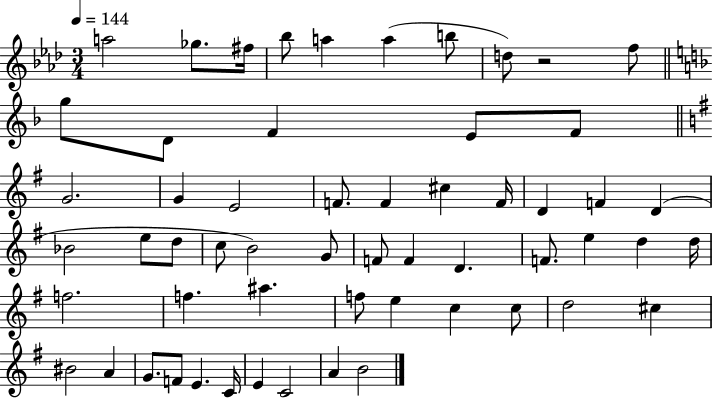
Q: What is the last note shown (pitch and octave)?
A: B4